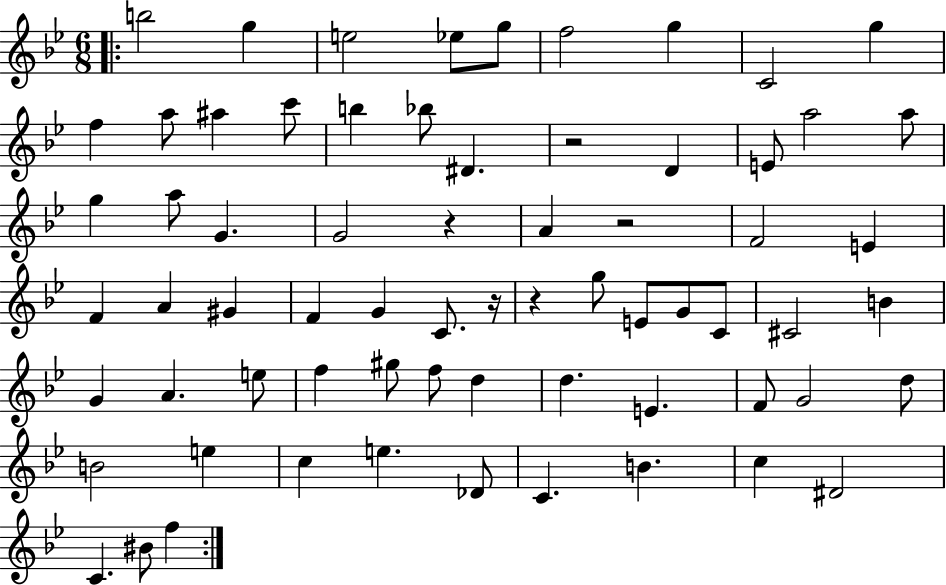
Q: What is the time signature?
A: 6/8